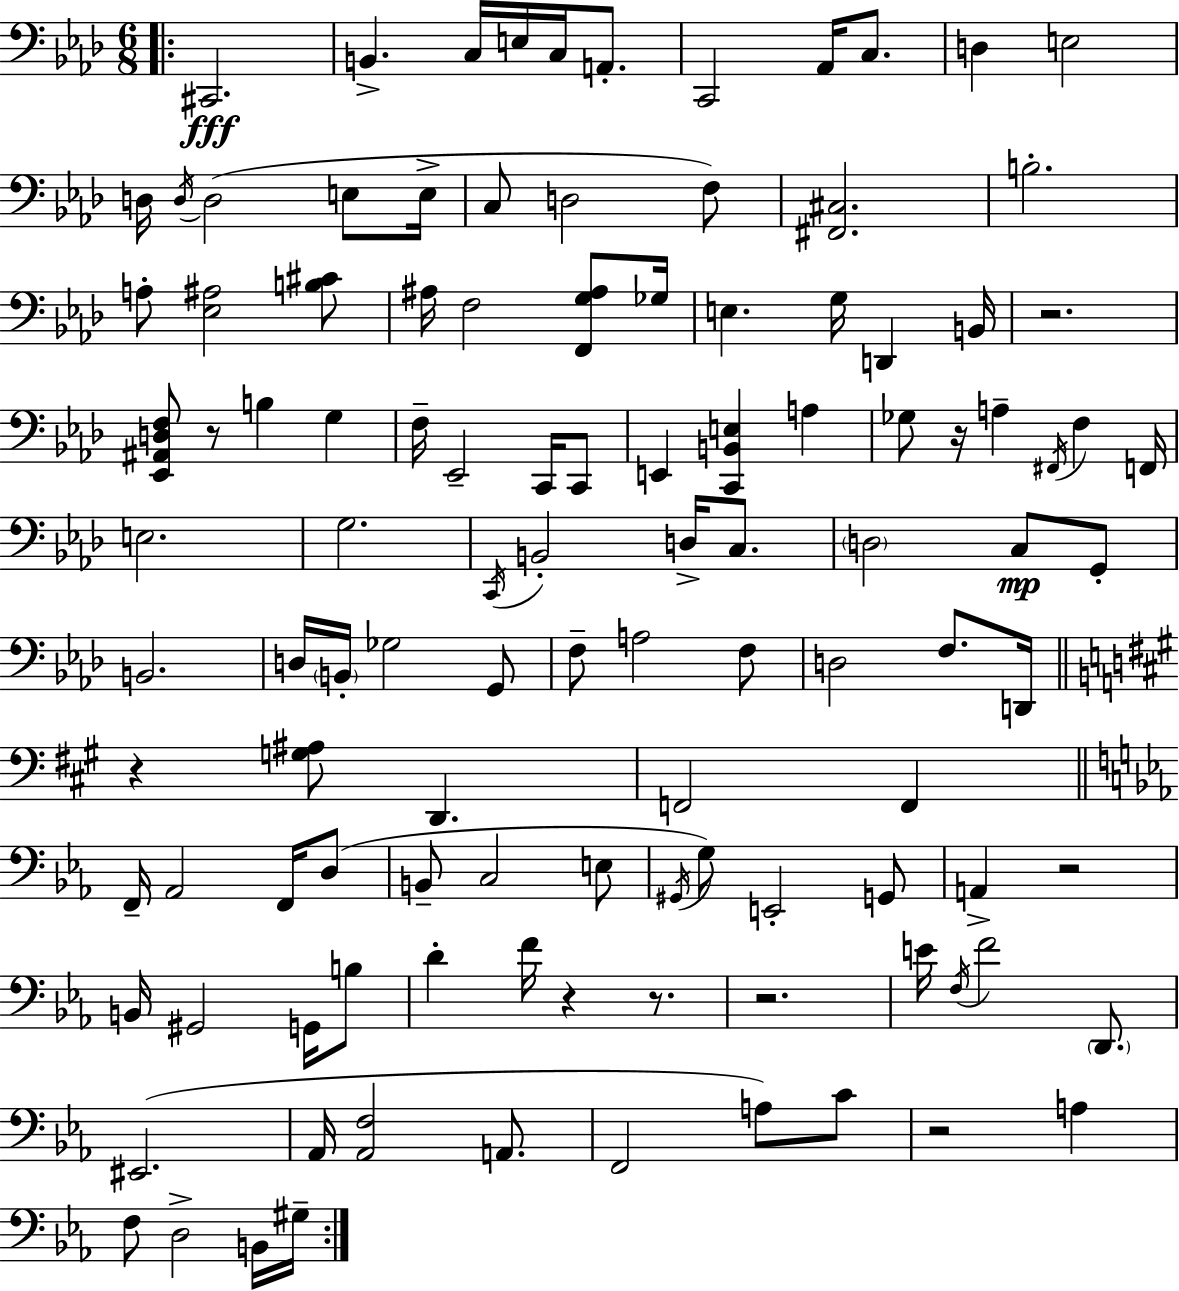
C#2/h. B2/q. C3/s E3/s C3/s A2/e. C2/h Ab2/s C3/e. D3/q E3/h D3/s {D3/s} D3/h E3/e E3/s C3/e D3/h F3/e [F#2,C#3]/h. B3/h. A3/e [Eb3,A#3]/h [B3,C#4]/e A#3/s F3/h [F2,G3,A#3]/e Gb3/s E3/q. G3/s D2/q B2/s R/h. [Eb2,A#2,D3,F3]/e R/e B3/q G3/q F3/s Eb2/h C2/s C2/e E2/q [C2,B2,E3]/q A3/q Gb3/e R/s A3/q {F#2/s} F3/q F2/s E3/h. G3/h. {C2/s} B2/h D3/s C3/e. D3/h C3/e G2/e B2/h. D3/s B2/s Gb3/h G2/e F3/e A3/h F3/e D3/h F3/e. D2/s R/q [G3,A#3]/e D2/q. F2/h F2/q F2/s Ab2/h F2/s D3/e B2/e C3/h E3/e {G#2/s} G3/e E2/h G2/e A2/q R/h B2/s G#2/h G2/s B3/e D4/q F4/s R/q R/e. R/h. E4/s {F3/s} F4/h D2/e. E#2/h. Ab2/s [Ab2,F3]/h A2/e. F2/h A3/e C4/e R/h A3/q F3/e D3/h B2/s G#3/s